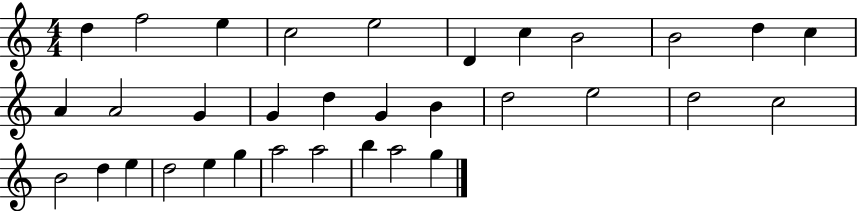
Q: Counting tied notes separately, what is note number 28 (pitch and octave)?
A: G5